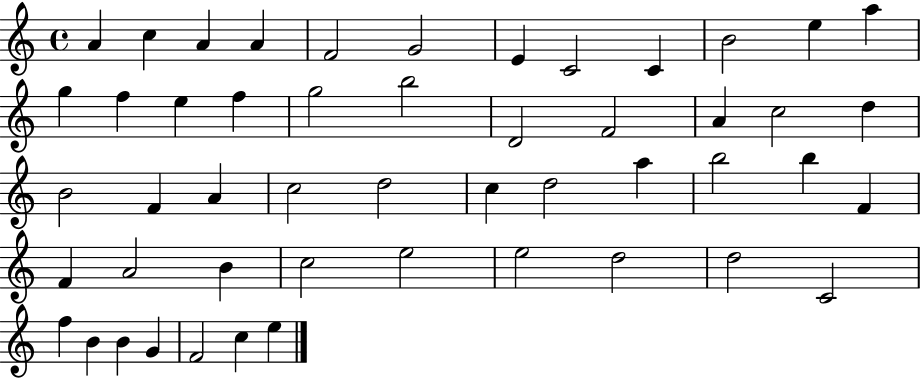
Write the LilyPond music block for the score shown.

{
  \clef treble
  \time 4/4
  \defaultTimeSignature
  \key c \major
  a'4 c''4 a'4 a'4 | f'2 g'2 | e'4 c'2 c'4 | b'2 e''4 a''4 | \break g''4 f''4 e''4 f''4 | g''2 b''2 | d'2 f'2 | a'4 c''2 d''4 | \break b'2 f'4 a'4 | c''2 d''2 | c''4 d''2 a''4 | b''2 b''4 f'4 | \break f'4 a'2 b'4 | c''2 e''2 | e''2 d''2 | d''2 c'2 | \break f''4 b'4 b'4 g'4 | f'2 c''4 e''4 | \bar "|."
}